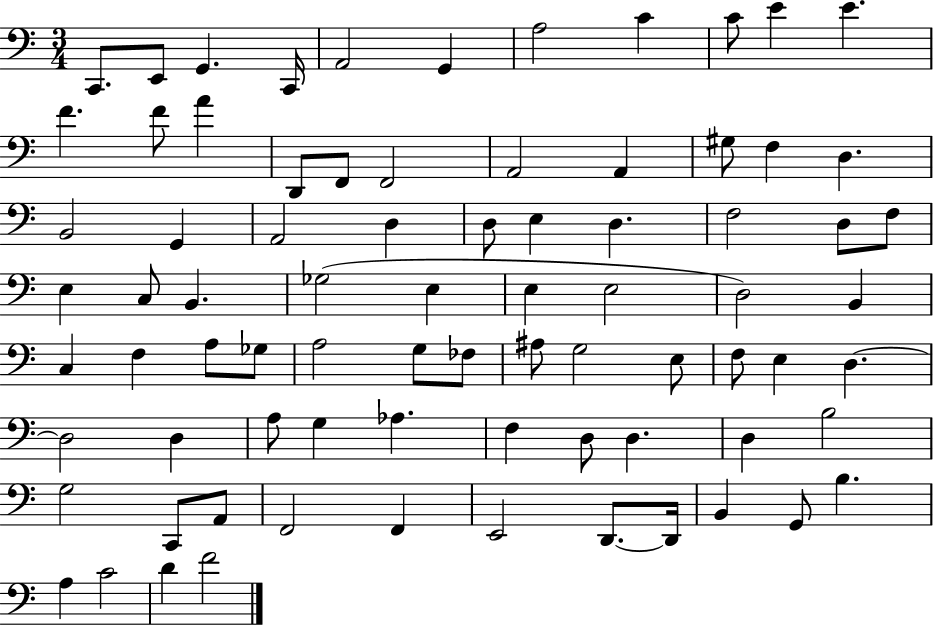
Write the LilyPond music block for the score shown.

{
  \clef bass
  \numericTimeSignature
  \time 3/4
  \key c \major
  c,8. e,8 g,4. c,16 | a,2 g,4 | a2 c'4 | c'8 e'4 e'4. | \break f'4. f'8 a'4 | d,8 f,8 f,2 | a,2 a,4 | gis8 f4 d4. | \break b,2 g,4 | a,2 d4 | d8 e4 d4. | f2 d8 f8 | \break e4 c8 b,4. | ges2( e4 | e4 e2 | d2) b,4 | \break c4 f4 a8 ges8 | a2 g8 fes8 | ais8 g2 e8 | f8 e4 d4.~ | \break d2 d4 | a8 g4 aes4. | f4 d8 d4. | d4 b2 | \break g2 c,8 a,8 | f,2 f,4 | e,2 d,8.~ d,16 | b,4 g,8 b4. | \break a4 c'2 | d'4 f'2 | \bar "|."
}